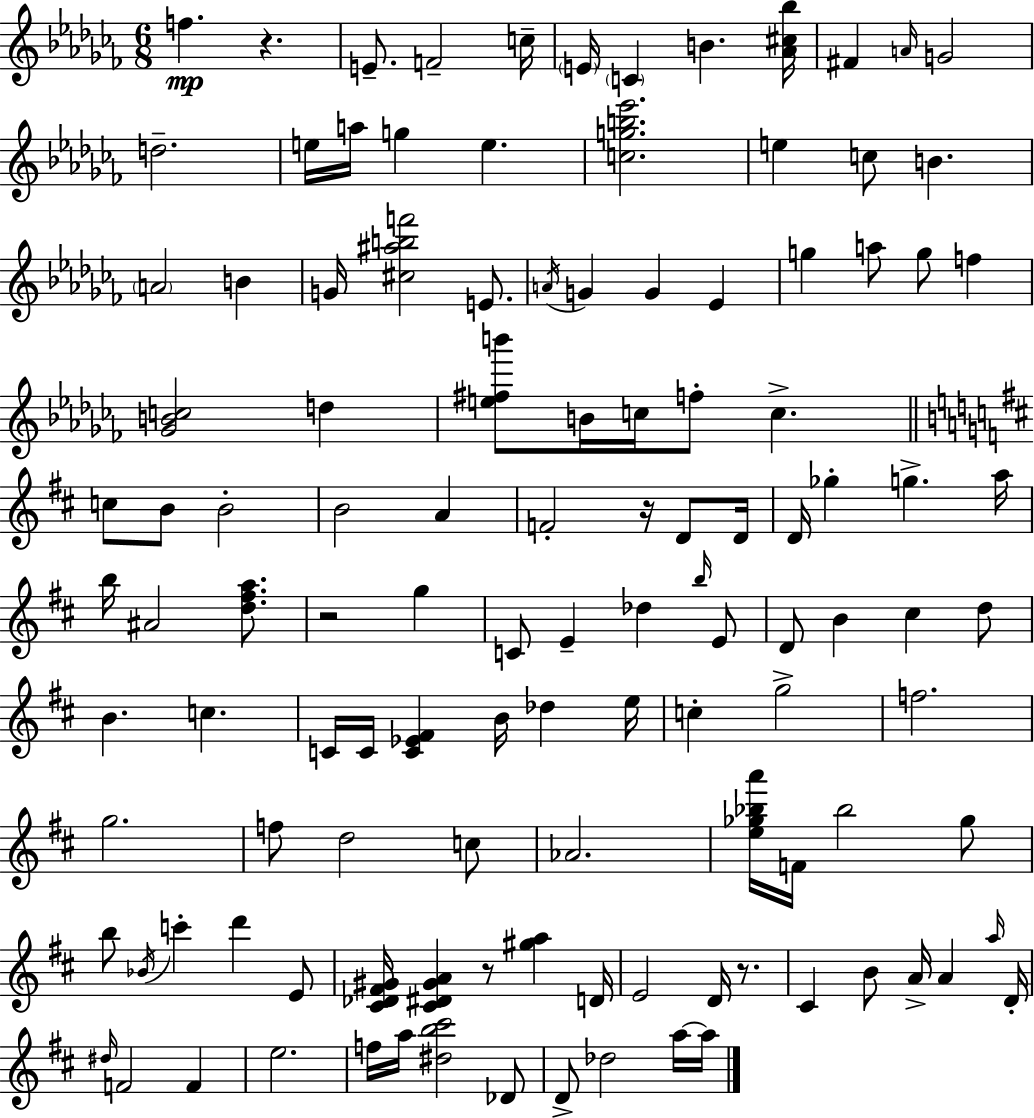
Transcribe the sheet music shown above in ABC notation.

X:1
T:
M:6/8
L:1/8
K:Abm
!mp!=f3 z3 | !tenuto!=E3/2 !tenuto!=F4 !tenuto!=c/2 | =E/2 =C2 =B3 [A^c_b]/2 | ^F2 {=A/2} =G4 |
!tenuto!=d6 | =e/2 =a/2 =g2 =e3 | [=c=g=be']6 | =e2 =c =B3 |
=A4 =B2 | =G/2 [^c^a=b=f']4 =E3/2 | {/=A/2} =G2 =G2 E2 | =g2 =a =g =f2 |
[G=B=c]4 =d2 | [=e^f=b'] =B/2 =c/2 .=f !accent!=c3 ||
K:D
=c B .B4 | B4 A2 | .=F4 z/2 D D/2 | D/2 ._g2 !accent!=g3 a/2 |
b/2 ^A4 [df=a]3/2 | z4 g2 | =C !tenuto!E2 _d2 {b/2} E | D B2 c2 d |
B3 =c3 | =C/2 =C/2 [=C_EF]2 B/2 _d2 =e/2 | .=c2 !accent!g4 | =f6 |
g6 | =f d4 =c | _A6 | [e_g_ba']/2 =F/2 _b4 _g |
b {/_B/2} .=c'2 d'2 E | [C_DF^G]/2 [C^D^GA]2 z [^ga]2 =D/2 | E4 D/2 z3/2 | C2 B !accent!A/2 A2 {a/2} .D/2 |
{^d/2} =F4 =F2 | e6 | =f/2 a/2 [^dbc']4 _D | !accent!D _d4 a/2- a/2 |]